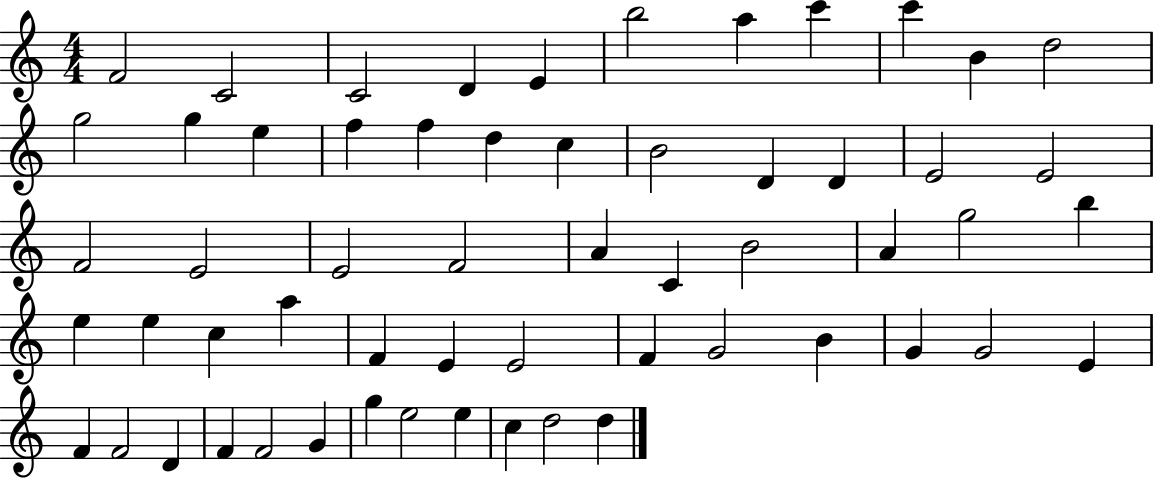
X:1
T:
M:4/4
L:1/8
K:C
F4 C4 | C4 D2 E2 | b4 a2 c'2 | c'2 B2 d4 |
g4 g2 e2 | f2 f2 d2 c2 | B4 D2 D2 | E4 E4 |
F4 E4 | E4 F4 | A2 C2 B4 | A2 g4 b2 |
e2 e2 c2 a2 | F2 E2 E4 | F2 G4 B2 | G2 G4 E2 |
F2 F4 D2 | F2 F4 G2 | g2 e4 e2 | c2 d4 d2 |]